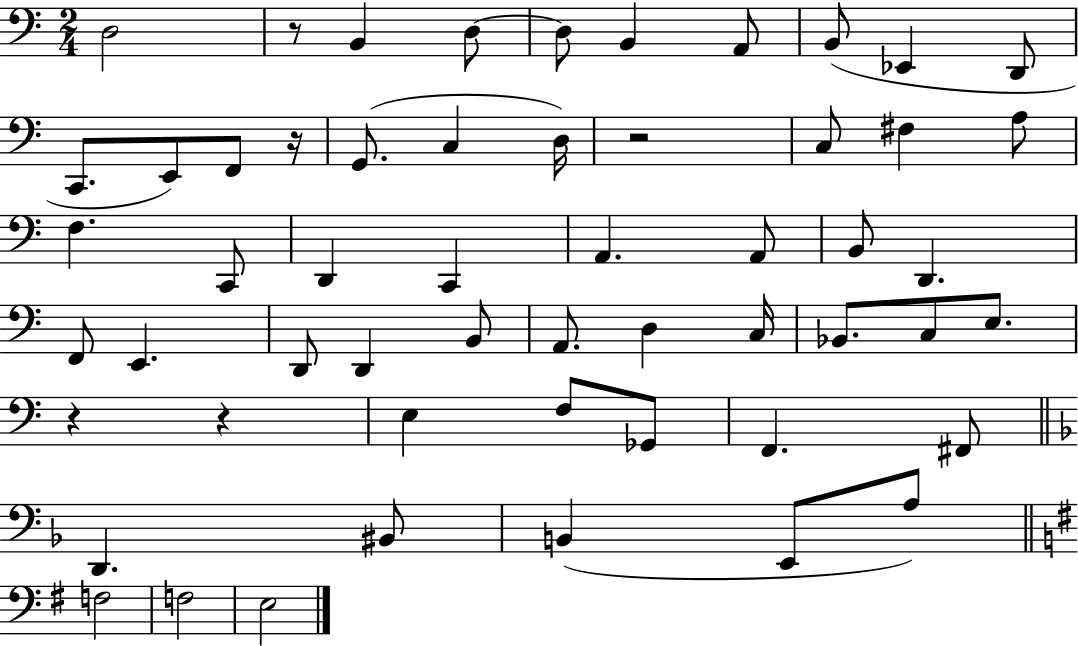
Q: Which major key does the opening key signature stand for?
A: C major